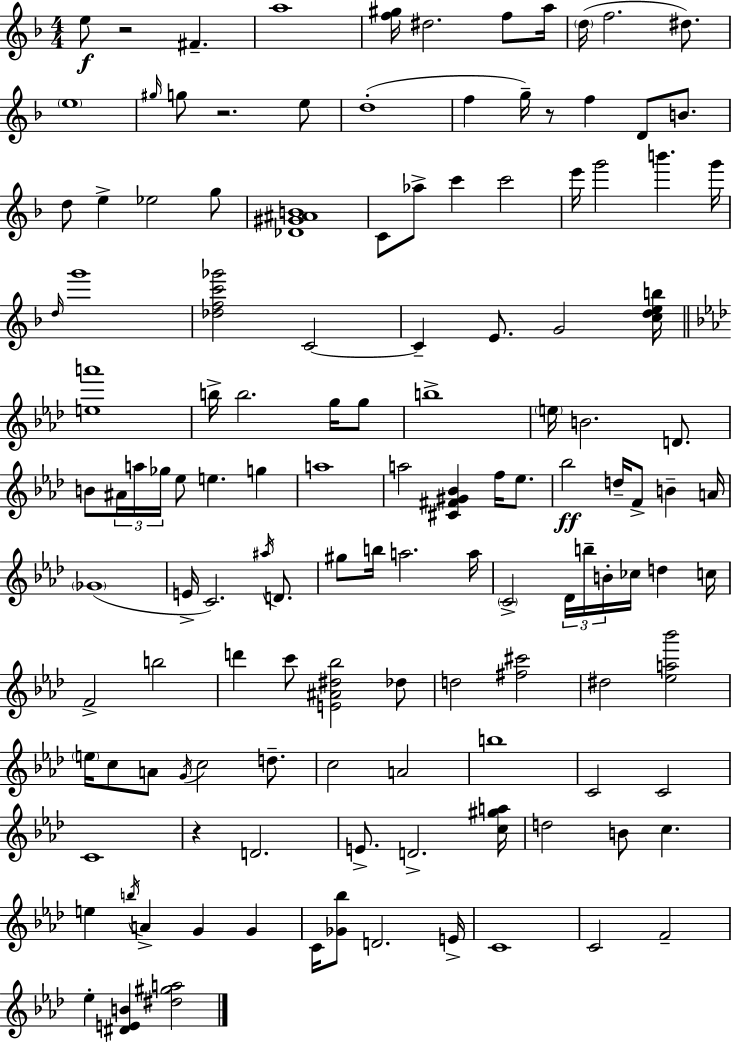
X:1
T:
M:4/4
L:1/8
K:Dm
!f!e z4 !tenuto!^F3 | a8 | [f^g]/2 ^d6 f a/2 | (d/2 f6 ^d3/2) |
e8 | {^g/2} =g z6 e | (.d8 | f2 !tenuto!g/2) z f2 D =B3/2 |
d !accent!e2 _e4 g | [_D^G^A=B]8 | C !accent!_a c'2 c'4 | e'/2 g'4 =b'3 g'/2 |
{d/2} g'8 | [_dfc'_g']4 C4- | !tenuto!C2 E3/2 G4 [cde=b]/2 ||
K:Ab
[=e=a']8 | !accent!=b/2 =b6 g/2 g | !accent!=b8 | =e/2 =B6 =D3/2 |
=B (3^A/2 =a/2 _g/2 e =e3 =g2 | =a8 | =a4 [^C^F^GB]2 =f/2 e3/2 | !ff!b4 !tenuto!=d/2 !accent!F !tenuto!=B2 =A/2 |
(_G8 | !accent!=E/2 C6) {/^a/2} =D3/2 | ^g =b/2 =a6 =a/2 | !accent!C4 (3D/2 !tenuto!=b/2 .=B/2 _c/2 =d2 =c/2 |
!accent!F4 =b4 | =d'2 c' [=E^A^db]4 _d | =d4 [^f^c']4 | ^d4 [e=ab']4 |
=e/2 c =A {/G/2} c4 !tenuto!=d3/2 | c4 =A4 | =b8 | C4 C4 |
C8 | z2 =D6 | !accent!=E3/2 !accent!=D6 [c^g=a]/2 | =d4 =B c3 |
=e2 {/=b/2} !accent!=A2 G2 G2 | C/2 [_Gb] =D6 !accent!=E/2 | C8 | C4 !tenuto!F4 |
.e2 [^D=E=B]2 [^d^g=a]4 |]